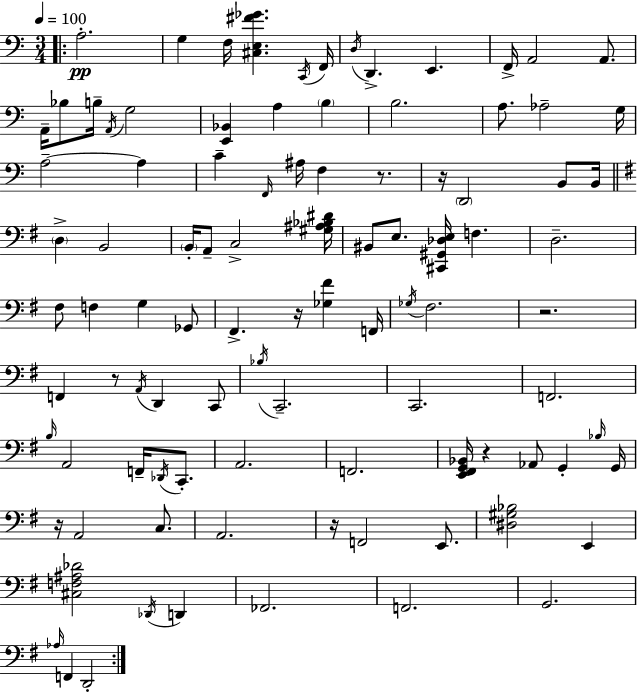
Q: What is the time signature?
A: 3/4